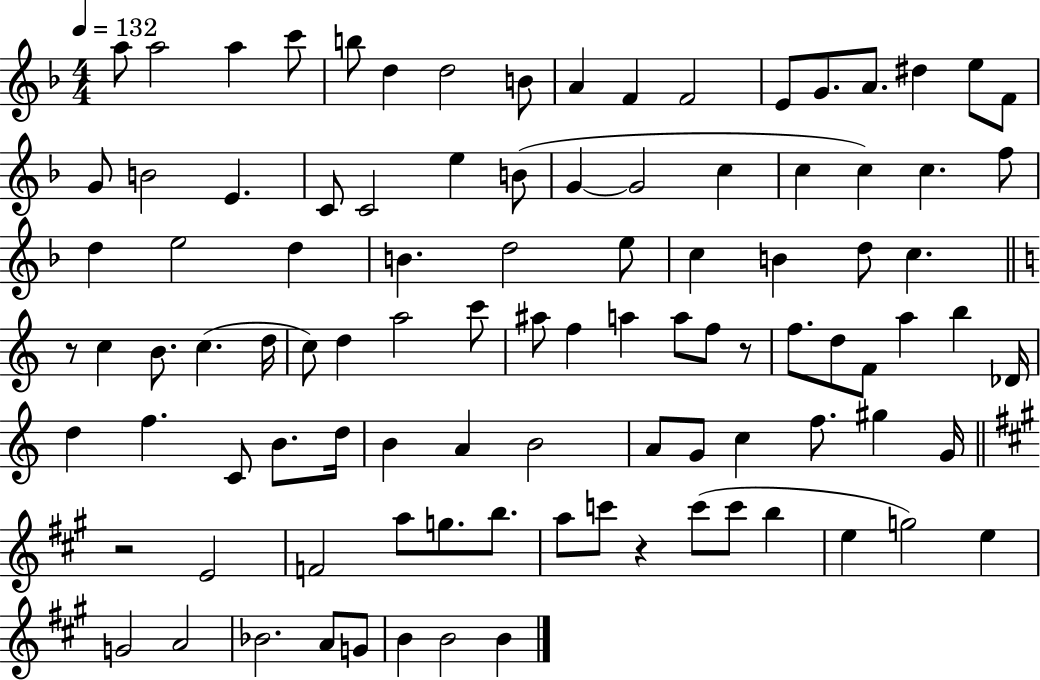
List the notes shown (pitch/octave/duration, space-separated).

A5/e A5/h A5/q C6/e B5/e D5/q D5/h B4/e A4/q F4/q F4/h E4/e G4/e. A4/e. D#5/q E5/e F4/e G4/e B4/h E4/q. C4/e C4/h E5/q B4/e G4/q G4/h C5/q C5/q C5/q C5/q. F5/e D5/q E5/h D5/q B4/q. D5/h E5/e C5/q B4/q D5/e C5/q. R/e C5/q B4/e. C5/q. D5/s C5/e D5/q A5/h C6/e A#5/e F5/q A5/q A5/e F5/e R/e F5/e. D5/e F4/e A5/q B5/q Db4/s D5/q F5/q. C4/e B4/e. D5/s B4/q A4/q B4/h A4/e G4/e C5/q F5/e. G#5/q G4/s R/h E4/h F4/h A5/e G5/e. B5/e. A5/e C6/e R/q C6/e C6/e B5/q E5/q G5/h E5/q G4/h A4/h Bb4/h. A4/e G4/e B4/q B4/h B4/q